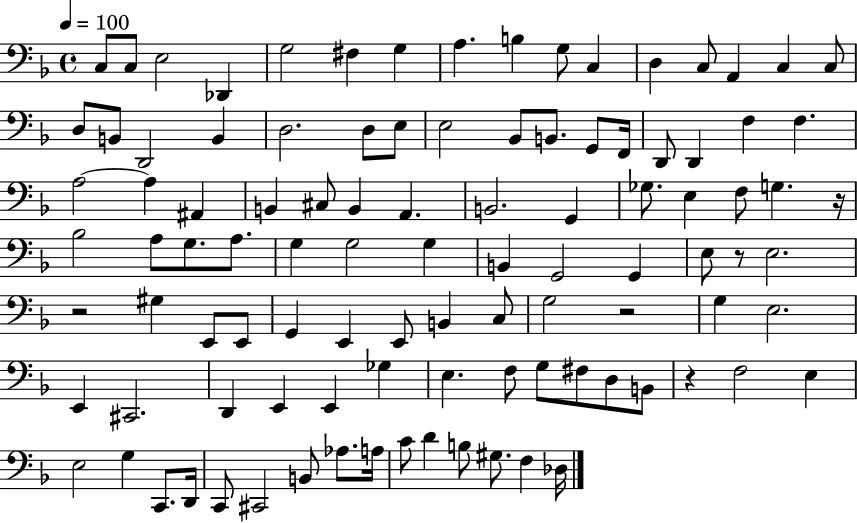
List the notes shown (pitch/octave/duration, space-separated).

C3/e C3/e E3/h Db2/q G3/h F#3/q G3/q A3/q. B3/q G3/e C3/q D3/q C3/e A2/q C3/q C3/e D3/e B2/e D2/h B2/q D3/h. D3/e E3/e E3/h Bb2/e B2/e. G2/e F2/s D2/e D2/q F3/q F3/q. A3/h A3/q A#2/q B2/q C#3/e B2/q A2/q. B2/h. G2/q Gb3/e. E3/q F3/e G3/q. R/s Bb3/h A3/e G3/e. A3/e. G3/q G3/h G3/q B2/q G2/h G2/q E3/e R/e E3/h. R/h G#3/q E2/e E2/e G2/q E2/q E2/e B2/q C3/e G3/h R/h G3/q E3/h. E2/q C#2/h. D2/q E2/q E2/q Gb3/q E3/q. F3/e G3/e F#3/e D3/e B2/e R/q F3/h E3/q E3/h G3/q C2/e. D2/s C2/e C#2/h B2/e Ab3/e. A3/s C4/e D4/q B3/e G#3/e. F3/q Db3/s